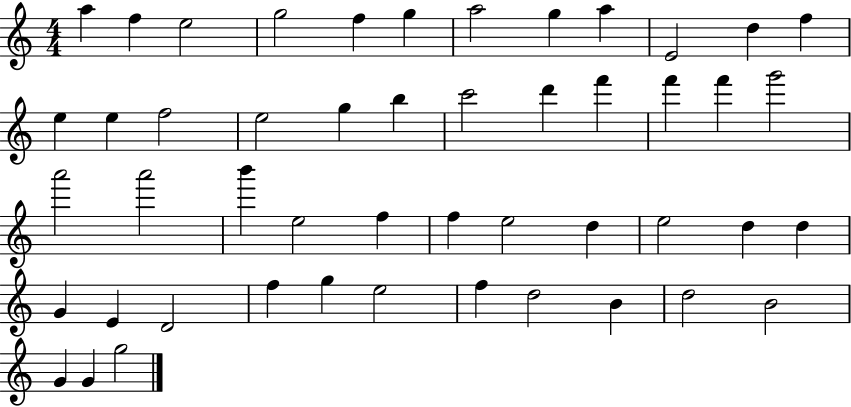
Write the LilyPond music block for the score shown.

{
  \clef treble
  \numericTimeSignature
  \time 4/4
  \key c \major
  a''4 f''4 e''2 | g''2 f''4 g''4 | a''2 g''4 a''4 | e'2 d''4 f''4 | \break e''4 e''4 f''2 | e''2 g''4 b''4 | c'''2 d'''4 f'''4 | f'''4 f'''4 g'''2 | \break a'''2 a'''2 | b'''4 e''2 f''4 | f''4 e''2 d''4 | e''2 d''4 d''4 | \break g'4 e'4 d'2 | f''4 g''4 e''2 | f''4 d''2 b'4 | d''2 b'2 | \break g'4 g'4 g''2 | \bar "|."
}